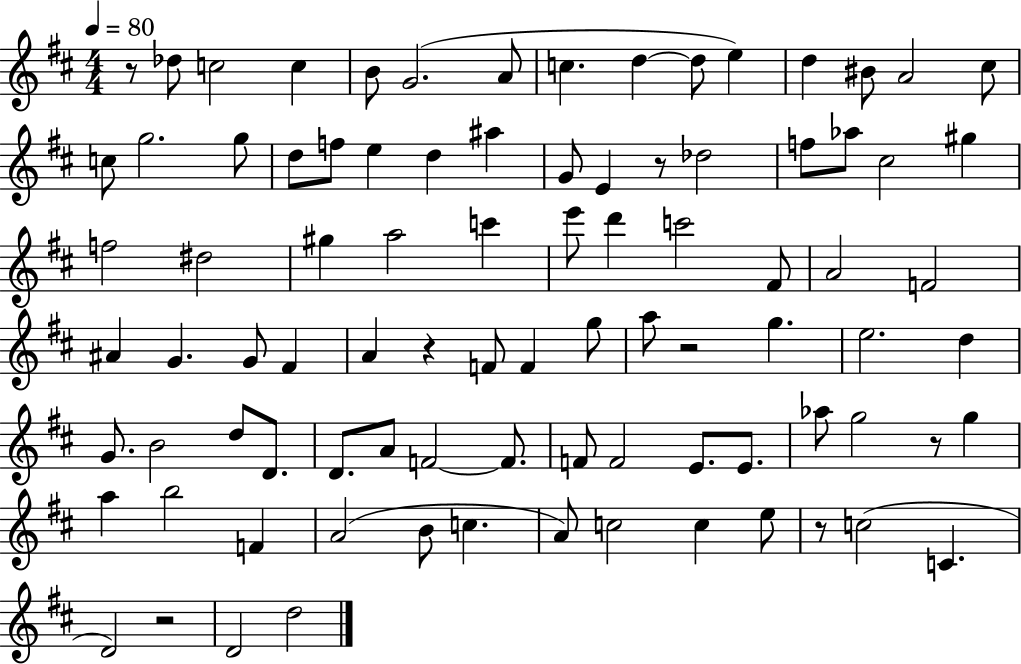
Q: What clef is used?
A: treble